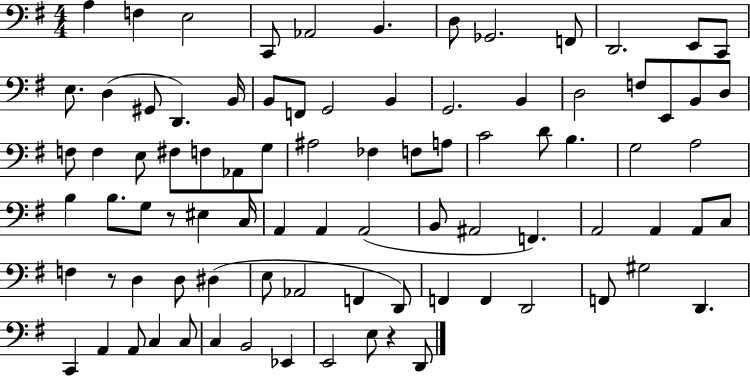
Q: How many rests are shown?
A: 3